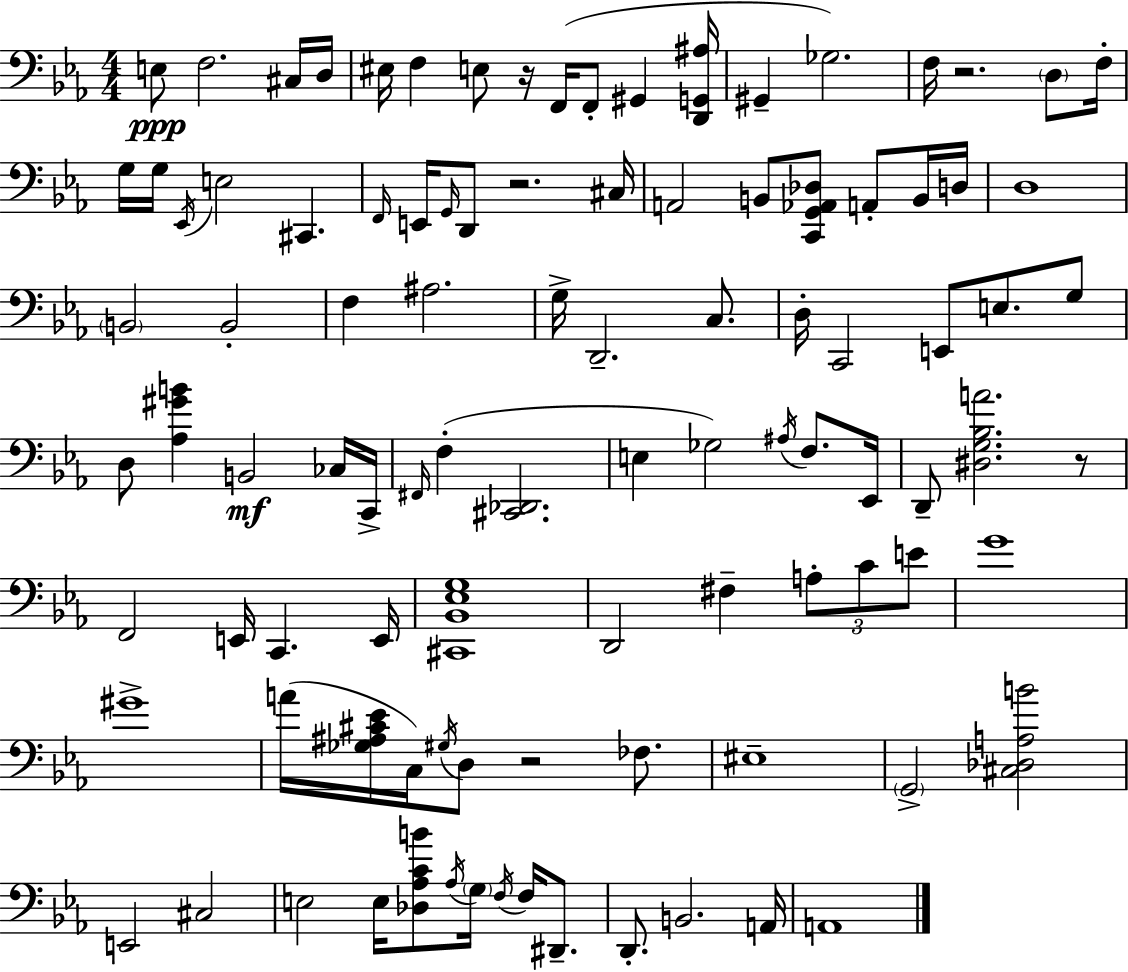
E3/e F3/h. C#3/s D3/s E#3/s F3/q E3/e R/s F2/s F2/e G#2/q [D2,G2,A#3]/s G#2/q Gb3/h. F3/s R/h. D3/e F3/s G3/s G3/s {Eb2/s} E3/h C#2/q. {F2/s} E2/s {G2/s} D2/e R/h. C#3/s A2/h B2/e [C2,G2,Ab2,Db3]/e A2/e B2/s D3/s D3/w B2/h B2/h F3/q A#3/h. G3/s D2/h. C3/e. D3/s C2/h E2/e E3/e. G3/e D3/e [Ab3,G#4,B4]/q B2/h Cb3/s C2/s {F#2/s} F3/q [C#2,Db2]/h. E3/q Gb3/h {A#3/s} F3/e. Eb2/s D2/e [D#3,G3,Bb3,A4]/h. R/e F2/h E2/s C2/q. E2/s [C#2,Bb2,Eb3,G3]/w D2/h F#3/q 3(A3/e C4/e E4/e) G4/w G#4/w A4/s [Gb3,A#3,C#4,Eb4]/s C3/s {G#3/s} D3/e R/h Fb3/e. E#3/w G2/h [C#3,Db3,A3,B4]/h E2/h C#3/h E3/h E3/s [Db3,Ab3,C4,B4]/e {Ab3/s} G3/s {F3/s} F3/s D#2/e. D2/e. B2/h. A2/s A2/w